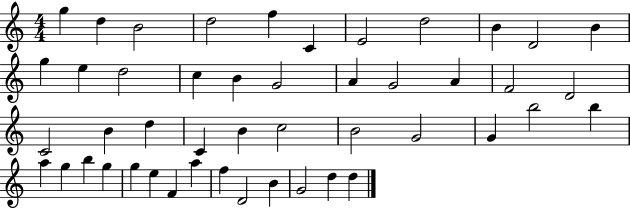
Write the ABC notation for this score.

X:1
T:
M:4/4
L:1/8
K:C
g2 d2 B4 | d4 f2 C2 | E4 d4 | B2 D4 B2 |
g2 e2 d4 | c2 B2 G4 | A2 G4 A2 | F4 D4 |
C4 B2 d2 | C2 B2 c4 | B4 G4 | G2 b4 b2 |
a2 g2 b2 g2 | g2 e2 F2 a2 | f2 D4 B2 | G4 d2 d2 |]